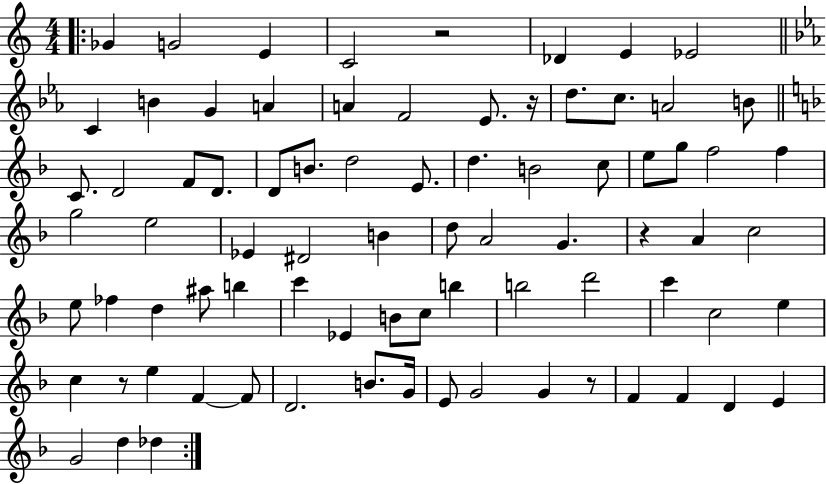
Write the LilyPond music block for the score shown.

{
  \clef treble
  \numericTimeSignature
  \time 4/4
  \key c \major
  \repeat volta 2 { \bar ".|:" ges'4 g'2 e'4 | c'2 r2 | des'4 e'4 ees'2 | \bar "||" \break \key c \minor c'4 b'4 g'4 a'4 | a'4 f'2 ees'8. r16 | d''8. c''8. a'2 b'8 | \bar "||" \break \key d \minor c'8. d'2 f'8 d'8. | d'8 b'8. d''2 e'8. | d''4. b'2 c''8 | e''8 g''8 f''2 f''4 | \break g''2 e''2 | ees'4 dis'2 b'4 | d''8 a'2 g'4. | r4 a'4 c''2 | \break e''8 fes''4 d''4 ais''8 b''4 | c'''4 ees'4 b'8 c''8 b''4 | b''2 d'''2 | c'''4 c''2 e''4 | \break c''4 r8 e''4 f'4~ f'8 | d'2. b'8. g'16 | e'8 g'2 g'4 r8 | f'4 f'4 d'4 e'4 | \break g'2 d''4 des''4 | }
}